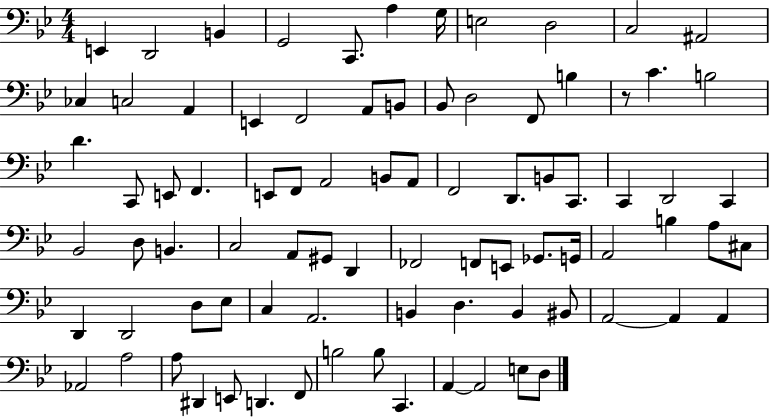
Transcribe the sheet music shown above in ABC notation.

X:1
T:
M:4/4
L:1/8
K:Bb clef=bass
=E,,2 D,,4 =B,,2 | G,,4 C,,3/2 A,2 G,/2 | =E,4 D,4 | C,4 ^A,,4 |
_C,2 =C,4 A,,2 | =E,,2 F,,4 A,, =B,, | B,, D,4 F,, =B,2 | z C3 =B,4 |
D3 C,, =E,, F,,3 | =E,, F,, A,,4 =B,, A,, | F,,4 D,,3/2 =B,, C,,3/2 | C,,2 D,,4 C,,2 |
B,,4 D, =B,,3 | C,4 A,, ^G,, D,,2 | _F,,4 =F,, =E,, _G,,3/2 =G,,/2 | A,,4 =B,2 A, ^C, |
D,,2 D,,4 D, E, | C,2 A,,6 | =B,,2 D,3 =B,,2 ^B,, | A,,4- A,,2 A,,2 |
_A,,4 =A,4 | A, ^D,,2 =E,, =D,,3 F,, | =B,4 =B, C,,3 | A,,2- A,,4 =E, D, |]